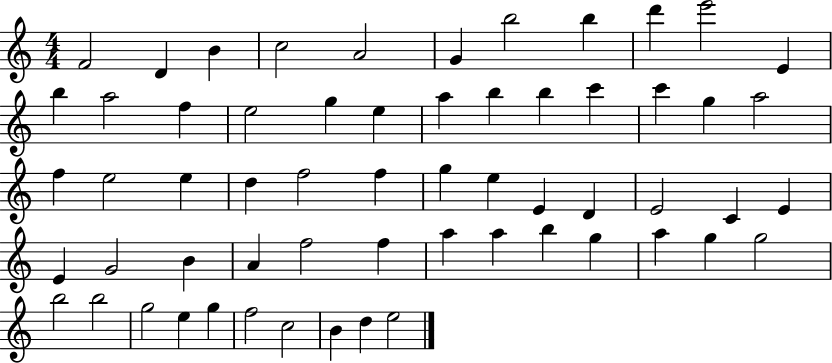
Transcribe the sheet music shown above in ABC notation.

X:1
T:
M:4/4
L:1/8
K:C
F4 D2 B2 | c4 A4 | G2 b4 b2 | d'2 e'4 E2 |
b2 a4 f2 | e4 g2 e2 | a2 b2 b2 c'2 | c'2 g2 a4 |
f2 e4 e2 | d2 f4 f2 | g2 e2 E2 D2 | E4 C2 E2 |
E2 G4 B2 | A2 f4 f2 | a2 a2 b2 g2 | a2 g2 g4 |
b4 b4 | g4 e2 g2 | f4 c4 | B2 d2 e4 |]